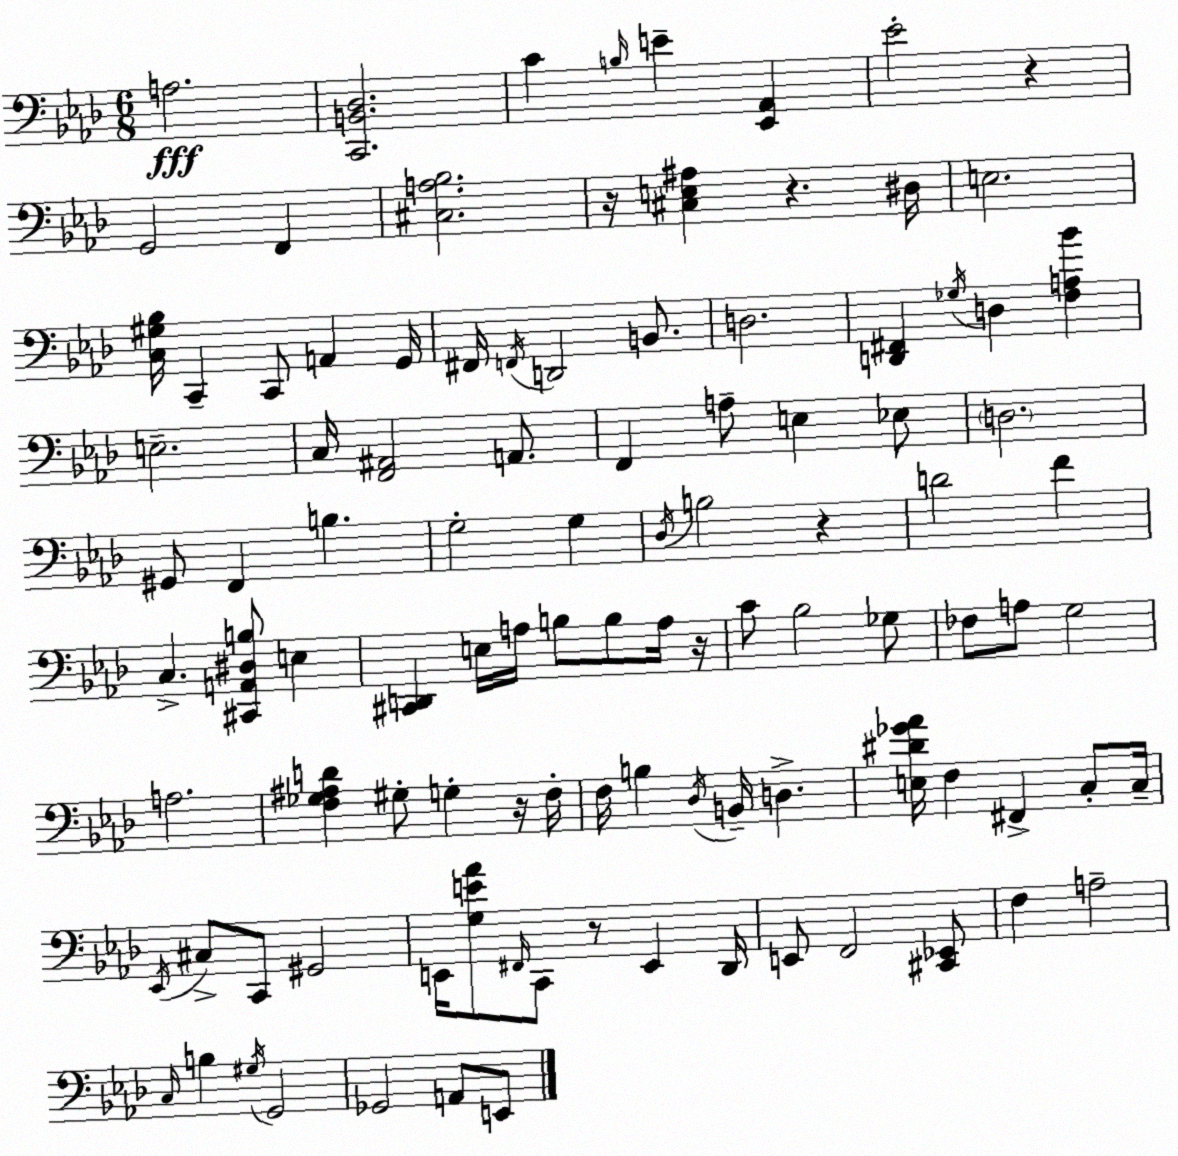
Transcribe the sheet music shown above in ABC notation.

X:1
T:
M:6/8
L:1/8
K:Fm clef=bass
!fff!=A,6 | [C,,=B,,D,]6 | C2 {=B,/2} !tenuto!=E2 [_E,,A,,]2 | .E4 z2 |
G,,4 F,,2 | [^C,=A,B,]6 | z/2 [^C,=E,^A,]2 z3 ^D,/2 | =E,6 |
[C,^G,B,]/2 !tenuto!C,,2 C,, =A,,2 =G,,/2 | ^F,,/2 {/=F,,/2} =D,,4 =B,,3/2 | =D,6 | [=D,,^F,,]2 {/_G,/2} =D,2 [=F,=A,B]2 |
!tenuto!=E,6 | C,/2 [F,,^A,,]4 =A,,3/2 | F,,2 !tenuto!=A, =E,2 _E, | =D,6 |
^G,, F,,2 =B,3 | .G,4 G,2 | {/D,/2} =B,4 z2 | =D4 F2 |
!accent!C,3 [^C,,=A,,^D,=B,] =E,2 | [^C,,=D,,]2 =E,/2 =A,/2 =B, =B, =A,/2 z/2 | C B,4 _G, | _F, =A, G,4 |
=A,6 | [F,_G,^A,=D]2 .^G, .=G,2 z/2 .F,/2 | F,/2 =B,2 {/D,/2} !tenuto!=B,,/2 !accent!=D,3 | [=E,^D_GA]/2 F,2 !accent!^F,,2 .C, !tenuto!C,/2 |
{/E,,/2} !accent!^C, =C,, ^G,,4 | =E,,/2 [G,=EA] {^F,,/2} C,, z =E,,2 D,,/2 | =E,, F,,4 [^C,,_E,,] | F,2 !tenuto!=A,4 |
{C,/2} =B,2 {/^G,/2} =G,,4 | _G,,4 =A,, =E,, |]